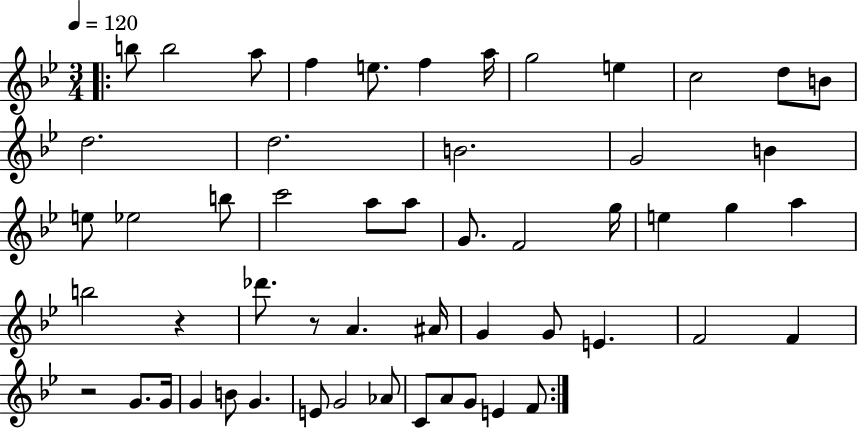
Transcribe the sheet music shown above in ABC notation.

X:1
T:
M:3/4
L:1/8
Q:1/4=120
K:Bb
|: =b =b4 a | f2 =e3/2 f2 a/2 | g4 =e2 | c4 d =B |
d6 | d6 | =B6 | G4 =B2 |
=e _e4 =b | c'4 a a | G3/2 F4 g/2 | =e2 g2 a2 |
=b4 z2 | _d'3/2 z A3 ^A/2 | G2 G =E3 | F4 F2 |
z4 G3/2 G/2 | G2 =B G3 | =E G4 _A | C A G =E2 F :|